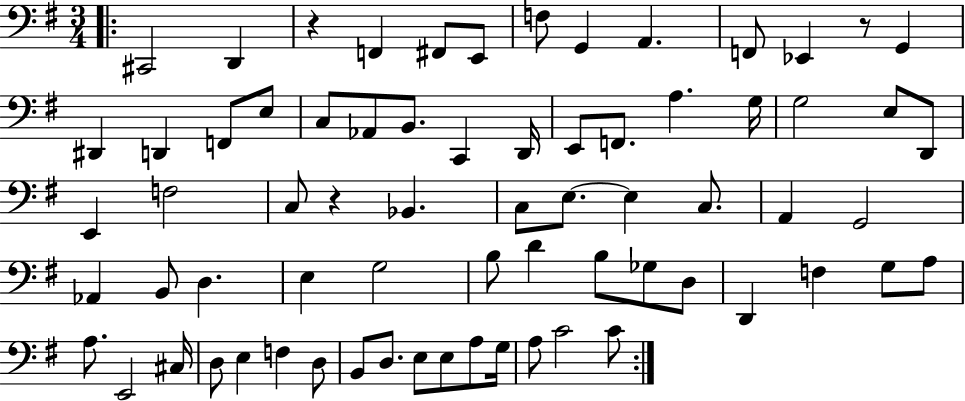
{
  \clef bass
  \numericTimeSignature
  \time 3/4
  \key g \major
  \repeat volta 2 { \bar ".|:" cis,2 d,4 | r4 f,4 fis,8 e,8 | f8 g,4 a,4. | f,8 ees,4 r8 g,4 | \break dis,4 d,4 f,8 e8 | c8 aes,8 b,8. c,4 d,16 | e,8 f,8. a4. g16 | g2 e8 d,8 | \break e,4 f2 | c8 r4 bes,4. | c8 e8.~ e4 c8. | a,4 g,2 | \break aes,4 b,8 d4. | e4 g2 | b8 d'4 b8 ges8 d8 | d,4 f4 g8 a8 | \break a8. e,2 cis16 | d8 e4 f4 d8 | b,8 d8. e8 e8 a8 g16 | a8 c'2 c'8 | \break }
}